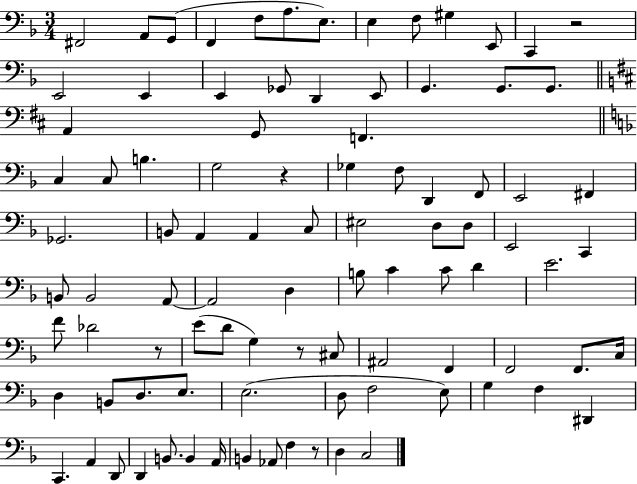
{
  \clef bass
  \numericTimeSignature
  \time 3/4
  \key f \major
  fis,2 a,8 g,8( | f,4 f8 a8. e8.) | e4 f8 gis4 e,8 | c,4 r2 | \break e,2 e,4 | e,4 ges,8 d,4 e,8 | g,4. g,8. g,8. | \bar "||" \break \key b \minor a,4 g,8 f,4. | \bar "||" \break \key f \major c4 c8 b4. | g2 r4 | ges4 f8 d,4 f,8 | e,2 fis,4 | \break ges,2. | b,8 a,4 a,4 c8 | eis2 d8 d8 | e,2 c,4 | \break b,8 b,2 a,8~ | a,2 d4 | b8 c'4 c'8 d'4 | e'2. | \break f'8 des'2 r8 | e'8( d'8 g4) r8 cis8 | ais,2 f,4 | f,2 f,8. c16 | \break d4 b,8 d8. e8. | e2.( | d8 f2 e8) | g4 f4 dis,4 | \break c,4. a,4 d,8 | d,4 b,8. b,4 a,16 | b,4 aes,8 f4 r8 | d4 c2 | \break \bar "|."
}